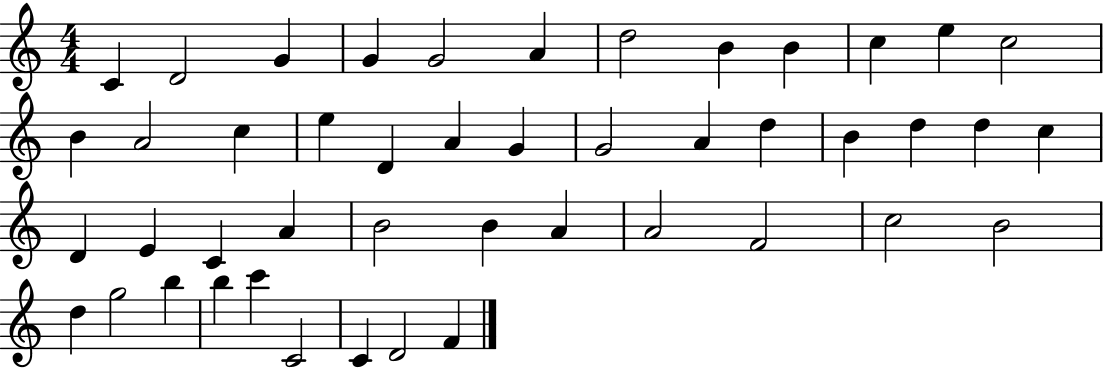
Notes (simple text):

C4/q D4/h G4/q G4/q G4/h A4/q D5/h B4/q B4/q C5/q E5/q C5/h B4/q A4/h C5/q E5/q D4/q A4/q G4/q G4/h A4/q D5/q B4/q D5/q D5/q C5/q D4/q E4/q C4/q A4/q B4/h B4/q A4/q A4/h F4/h C5/h B4/h D5/q G5/h B5/q B5/q C6/q C4/h C4/q D4/h F4/q